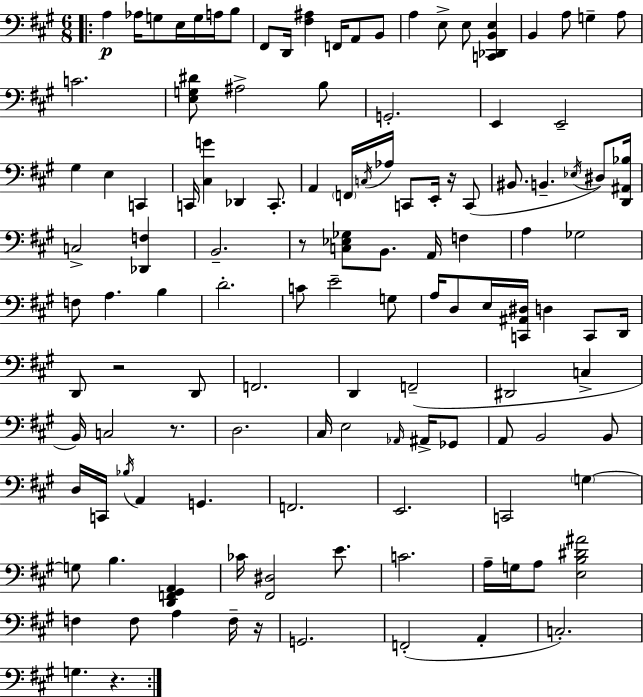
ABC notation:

X:1
T:
M:6/8
L:1/8
K:A clef=bass
|: !p!A,2 _A,/2 =G, E,/2 =G,/2 =A,/2 B, | F,, D,,/2 [F,^A,]2 =F,,/2 =A,, B,, | A,2 !accent!E, E, [=C,,_D,,B,,E,]2 | B,,2 A, !tenuto!=G,2 A, |
=C6 | [E,=G,^D] !accent!^A,4 B, | .=G,,6 | E,,2 !tenuto!E,,4 |
G,2 E,2 =C,,2 | =C,,/2 [^C,=G]2 _D,,2 .=C,,3/2 | A,,2 =F,,/2 {/=C,/2} _A,/2 =C,, .E,,/2 z/2 (=C,, | ^B,,3/2 !tenuto!=B,,3 {/_E,/2} ^D,) [=D,,^A,,_B,]/2 |
!accent!=C,4 [_D,,=F,]2 | !tenuto!B,,6 | z [=C,_E,_G,] B,,3/2 A,,/2 =F,2 | A,2 _G,4 |
=F, A,3 B,2 | .D6 | =C !tenuto!E4 =G, | A,/2 D, E,/2 [=C,,^A,,^D,]/2 =D,2 =C,, =D,,/2 |
D,, z4 D,, | =F,,6 | D,,2 (!tenuto!=F,,4 | ^D,,4 !accent!=C,2 |
B,,/2) =C,4 z3/2 | D,6 | C,/2 E,4 {_A,,/2} !accent!^A,,/2 _G,, | A,, B,,4 B,, |
D,/2 =C,,/2 {/_B,/2} A,,2 =G,,3 | =F,,6 | E,,6 | =C,,4 =G,2- |
=G, B,3 [D,,=F,,^G,,A,,]2 | _C/2 [F,,^D,]4 E3/2 | =C6 | !tenuto!A,/2 =G,/2 A, [E,B,^D^A]4 |
=F,2 =F, A,2 !tenuto!=F,/2 z/2 | =G,,6 | (.=F,,4 .A,,2 | .=C,6) |
=G,3 z3 :|